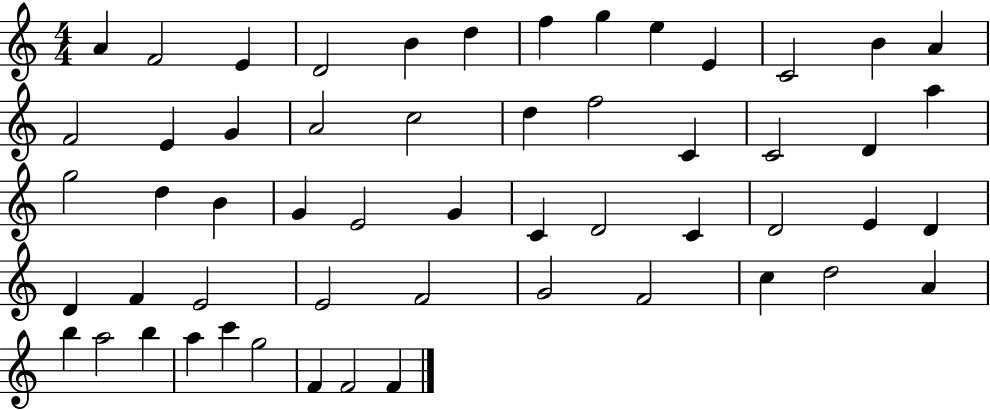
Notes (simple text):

A4/q F4/h E4/q D4/h B4/q D5/q F5/q G5/q E5/q E4/q C4/h B4/q A4/q F4/h E4/q G4/q A4/h C5/h D5/q F5/h C4/q C4/h D4/q A5/q G5/h D5/q B4/q G4/q E4/h G4/q C4/q D4/h C4/q D4/h E4/q D4/q D4/q F4/q E4/h E4/h F4/h G4/h F4/h C5/q D5/h A4/q B5/q A5/h B5/q A5/q C6/q G5/h F4/q F4/h F4/q